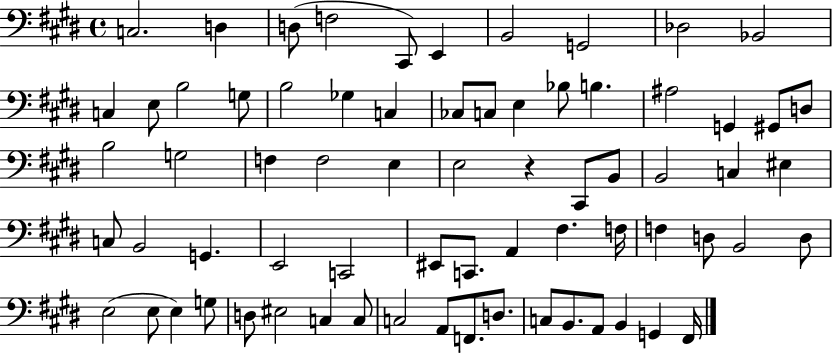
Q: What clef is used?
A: bass